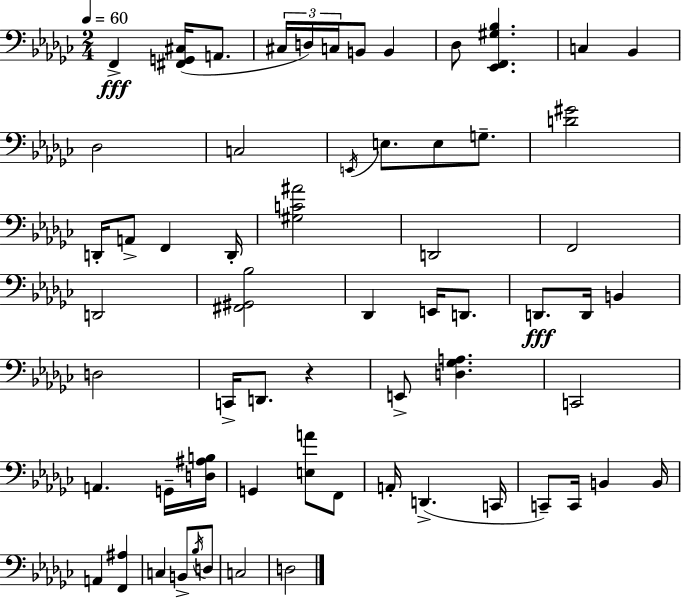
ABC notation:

X:1
T:
M:2/4
L:1/8
Q:1/4=60
K:Ebm clef=bass
!fff!!accent!F,,2 ([^F,,=G,,^C,]/2 =A,,3/2 | (3^C,/2 =D,/2) =C,/2 =B,, =B,,2 | D, [E,,F,,^G,B,]3 | =C,2 B,,2 |
D,4 | =C,4 | {/=E,,/2} =E,3/2 =E, !tenuto!=G,3/2 | [=D^G]4 |
.=D,,/2 !accent!=A,, F,,2 .=D,,/2 | [^G,=C^A]4 | =D,,4 | F,,4 |
=D,,4 | [^F,,^G,,B,]4 | D,,2 =E,,/2 =D,,3/2 | !fff!=D,,3/2 =D,,/2 =B,,2 |
=D,4 | !accent!=C,,/2 =D,,3/2 z2 | !accent!=E,, [=D,G,=A,]3 | =C,,4 |
=A,,3 !tenuto!=G,,/2 [=D,^A,=B,]/2 | =G,,2 [=E,=A] F,, | .=A,,/2 (!accent!=D,,3 =C,,/2 | !tenuto!=C,,) =C,,/2 =B,,2 =B,,/2 |
=A,,2 [F,,^A,]2 | =C,2 !accent!=B,, {/_B,/2} =D, | =C,4 | =D,4 |]